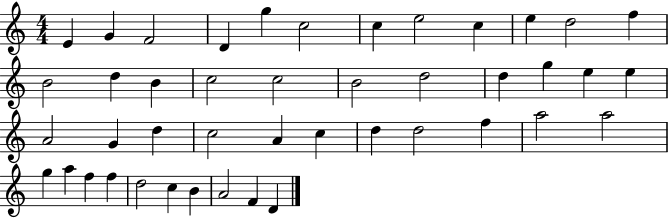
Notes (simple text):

E4/q G4/q F4/h D4/q G5/q C5/h C5/q E5/h C5/q E5/q D5/h F5/q B4/h D5/q B4/q C5/h C5/h B4/h D5/h D5/q G5/q E5/q E5/q A4/h G4/q D5/q C5/h A4/q C5/q D5/q D5/h F5/q A5/h A5/h G5/q A5/q F5/q F5/q D5/h C5/q B4/q A4/h F4/q D4/q